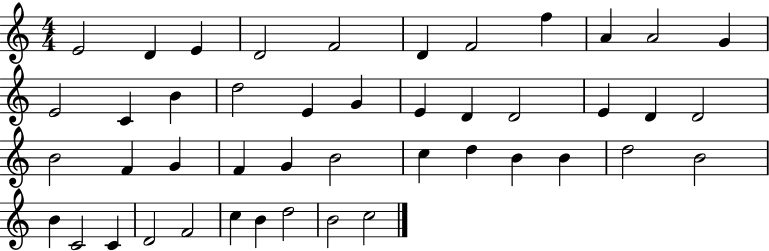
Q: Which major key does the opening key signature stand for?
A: C major